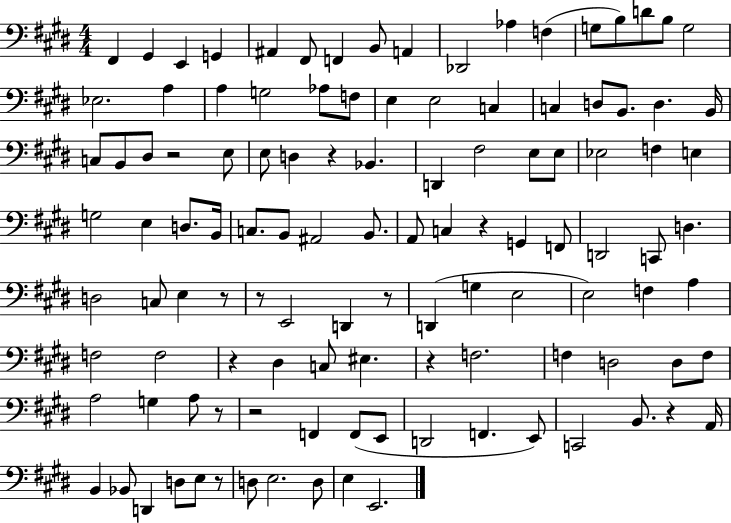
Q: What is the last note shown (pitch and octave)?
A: E2